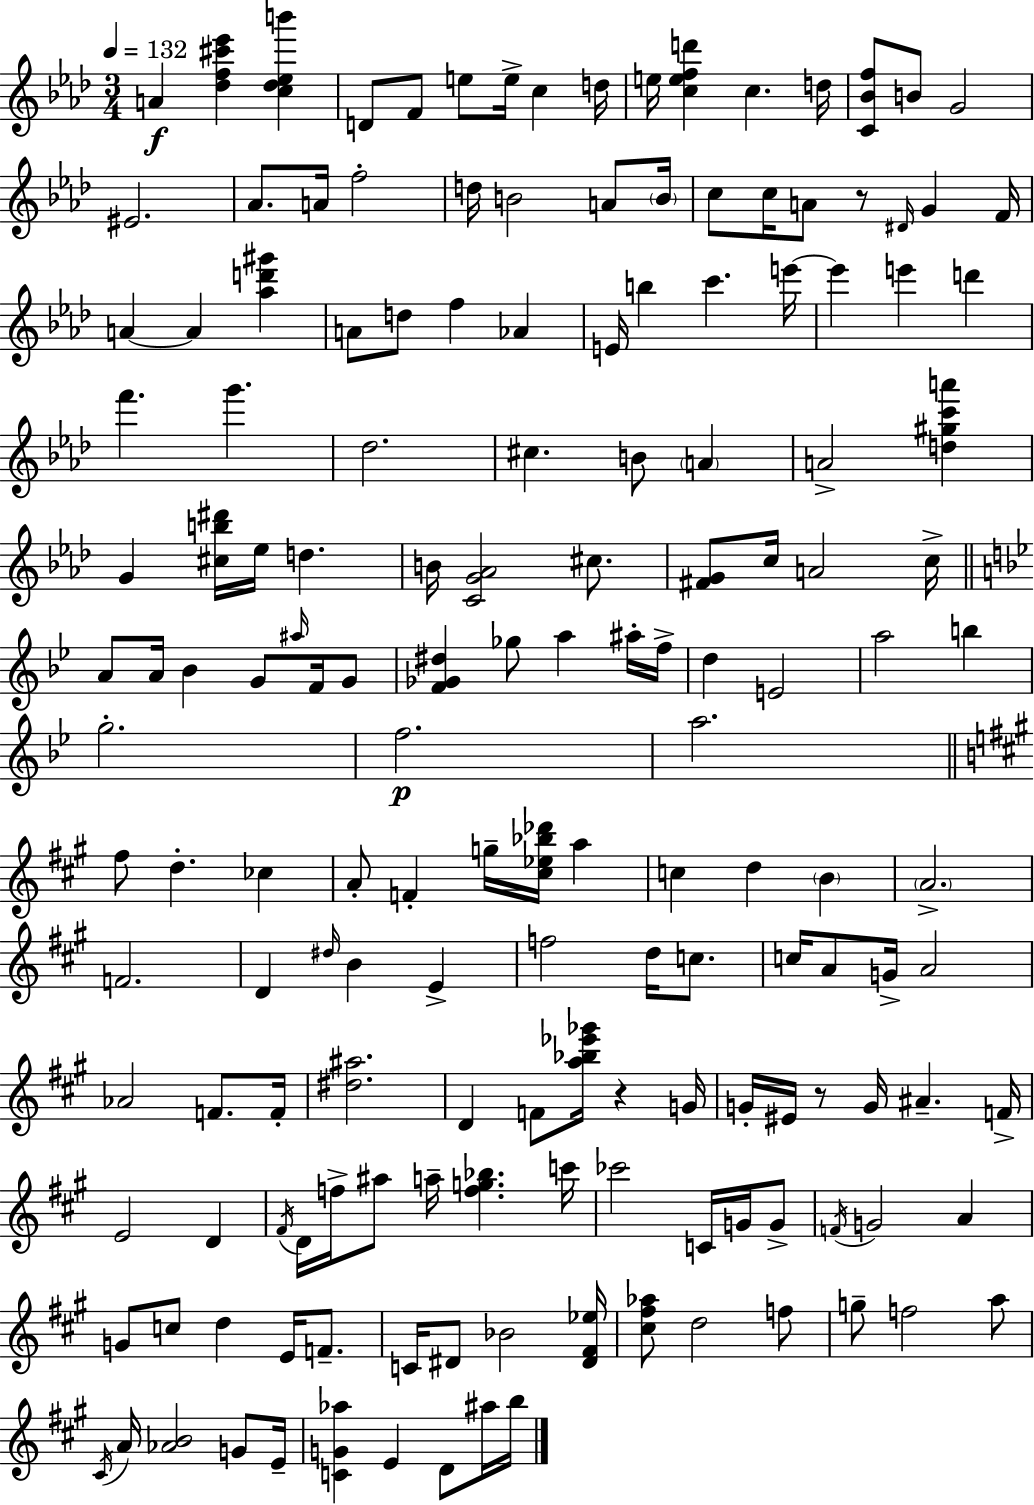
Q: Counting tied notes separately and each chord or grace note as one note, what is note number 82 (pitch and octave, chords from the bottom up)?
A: A5